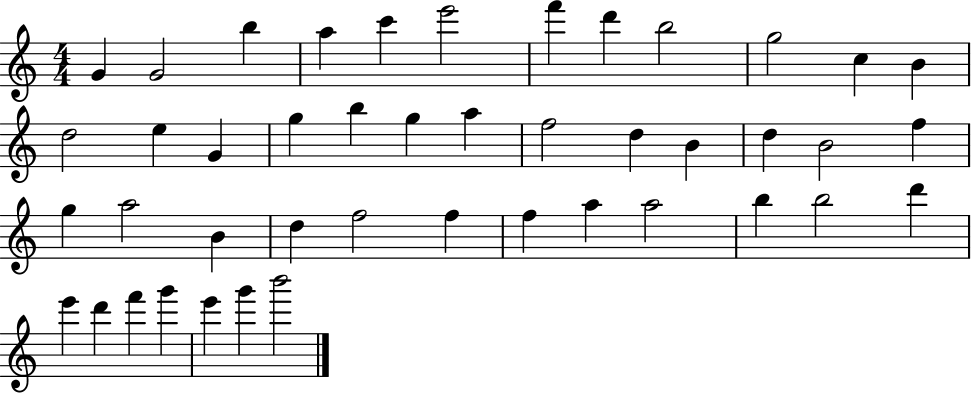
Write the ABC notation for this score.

X:1
T:
M:4/4
L:1/8
K:C
G2 G4 b2 | a2 c'2 e'4 | f'2 d'2 b4 | g4 c2 B2 |
d4 e2 G2 | g2 b2 g2 a2 | f4 d2 B2 | d2 B4 f2 |
g2 a4 B2 | d2 f4 f2 | f2 a2 a4 | b2 b4 d'2 |
e'2 d'2 f'2 g'2 | e'2 g'2 b'4 |]